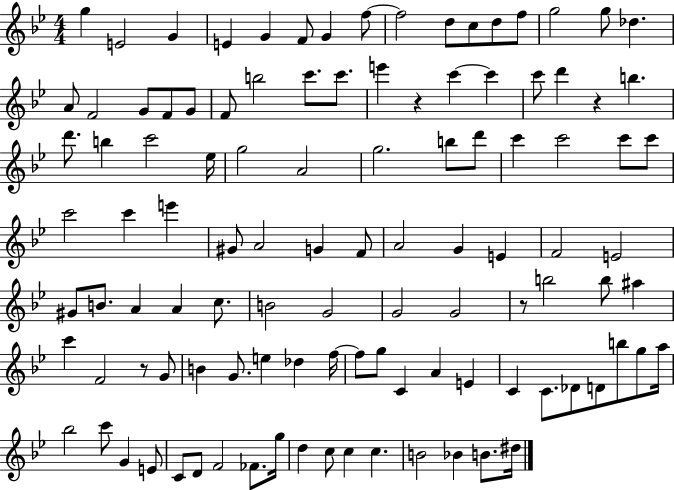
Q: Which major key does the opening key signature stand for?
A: Bb major